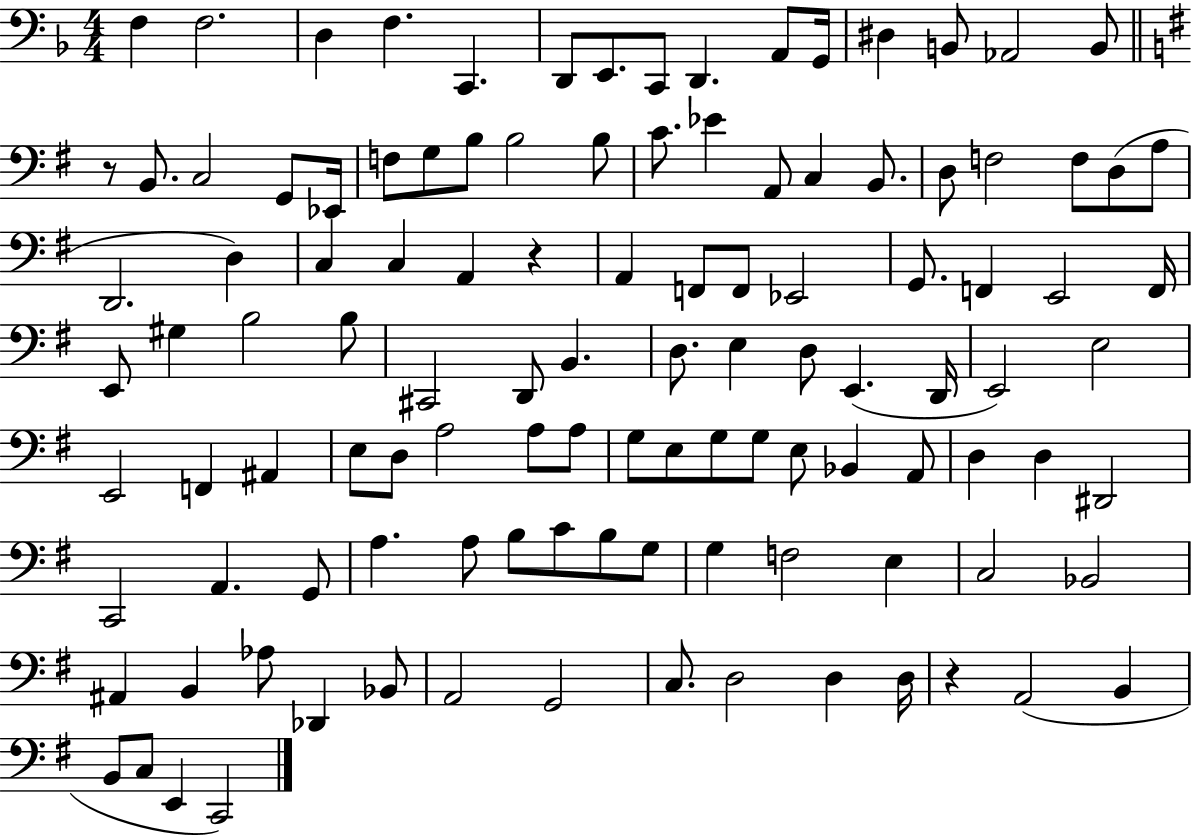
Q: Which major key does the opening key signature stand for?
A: F major